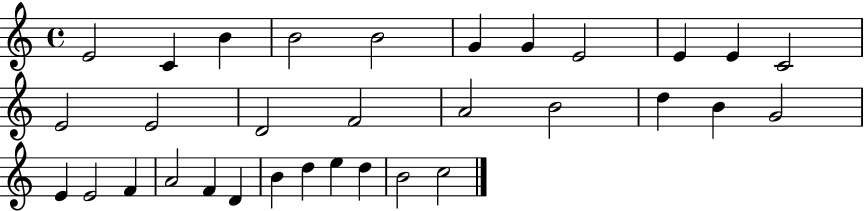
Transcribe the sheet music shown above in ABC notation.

X:1
T:
M:C
L:1/8
K:C
E4 C2 B2 | B4 B4 | G2 G2 E4 | E2 E2 C4 |
E4 E4 | D4 F4 | A4 B4 | d2 B2 G4 |
E2 E4 F2 | A4 F2 D2 | B2 d2 e2 d2 | B4 c4 |]